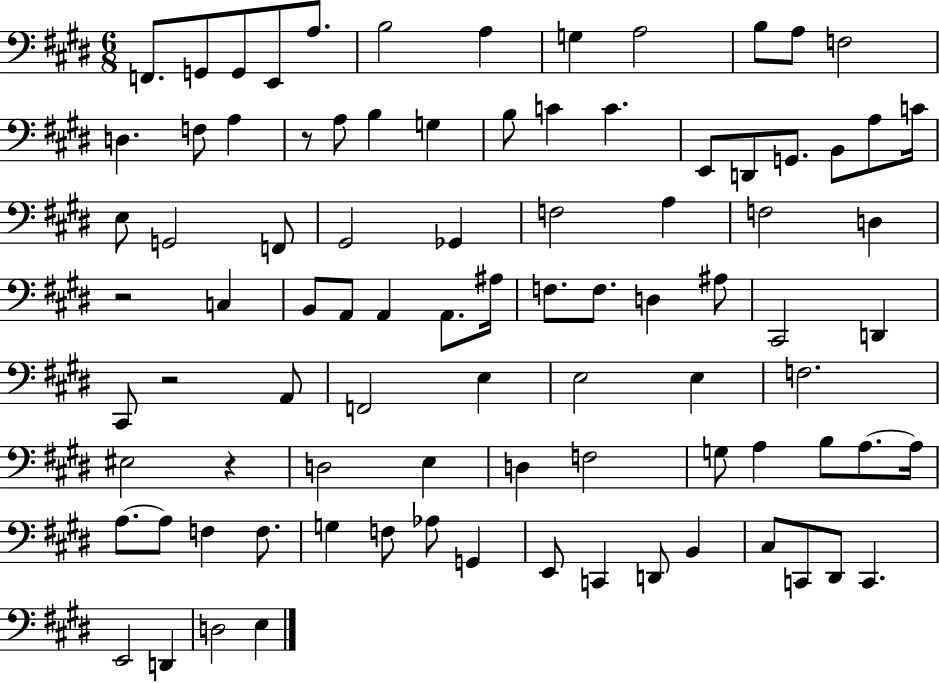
X:1
T:
M:6/8
L:1/8
K:E clef=bass
=F,,3/2 =G,, =G,, E,, A,3/2 | B,4 A,2 | =G,2 A,4 | B, A, =F,4 |
=D,3 =F, A,2 | z A, B,2 =G,2 | B, =C2 =C3 | E,, =D,, =G,,3/2 B,, A, =C/2 |
E, =G,,4 =F,, | G,,4 _G,,2 | =F,4 A,2 | =F,4 =D,2 |
z4 =C,2 | B,, A,, A,,2 A,,3/2 ^A,/2 | =F,3/2 =F,3/2 =D,2 ^A, | C,,4 =D,,2 |
C,, z4 A,, | =F,,4 E,2 | E,4 E,2 | =F,6 |
^E,4 z2 | =D,4 E,2 | =D,2 =F,4 | =G, A,2 B, A,3/2- A,/2 |
A,3/2- A, =F,2 =F,3/2 | =G,2 =F, _A, =G,,2 | E,, =C,,2 =D,, B,,2 | C, =C,, D,, =C,,3 |
E,,4 =D,,2 | =D,4 E,2 |]